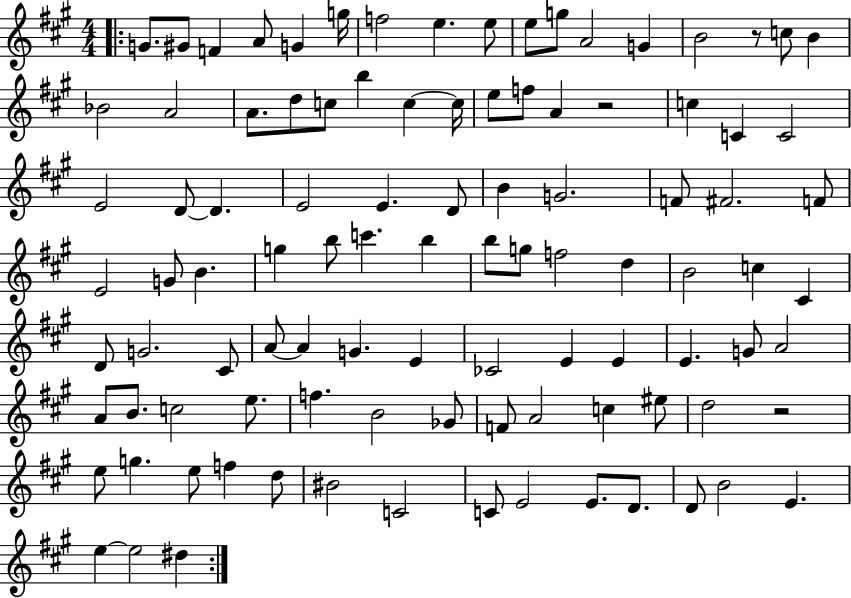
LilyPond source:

{
  \clef treble
  \numericTimeSignature
  \time 4/4
  \key a \major
  \repeat volta 2 { \bar ".|:" g'8. gis'8 f'4 a'8 g'4 g''16 | f''2 e''4. e''8 | e''8 g''8 a'2 g'4 | b'2 r8 c''8 b'4 | \break bes'2 a'2 | a'8. d''8 c''8 b''4 c''4~ c''16 | e''8 f''8 a'4 r2 | c''4 c'4 c'2 | \break e'2 d'8~ d'4. | e'2 e'4. d'8 | b'4 g'2. | f'8 fis'2. f'8 | \break e'2 g'8 b'4. | g''4 b''8 c'''4. b''4 | b''8 g''8 f''2 d''4 | b'2 c''4 cis'4 | \break d'8 g'2. cis'8 | a'8~ a'4 g'4. e'4 | ces'2 e'4 e'4 | e'4. g'8 a'2 | \break a'8 b'8. c''2 e''8. | f''4. b'2 ges'8 | f'8 a'2 c''4 eis''8 | d''2 r2 | \break e''8 g''4. e''8 f''4 d''8 | bis'2 c'2 | c'8 e'2 e'8. d'8. | d'8 b'2 e'4. | \break e''4~ e''2 dis''4 | }
}